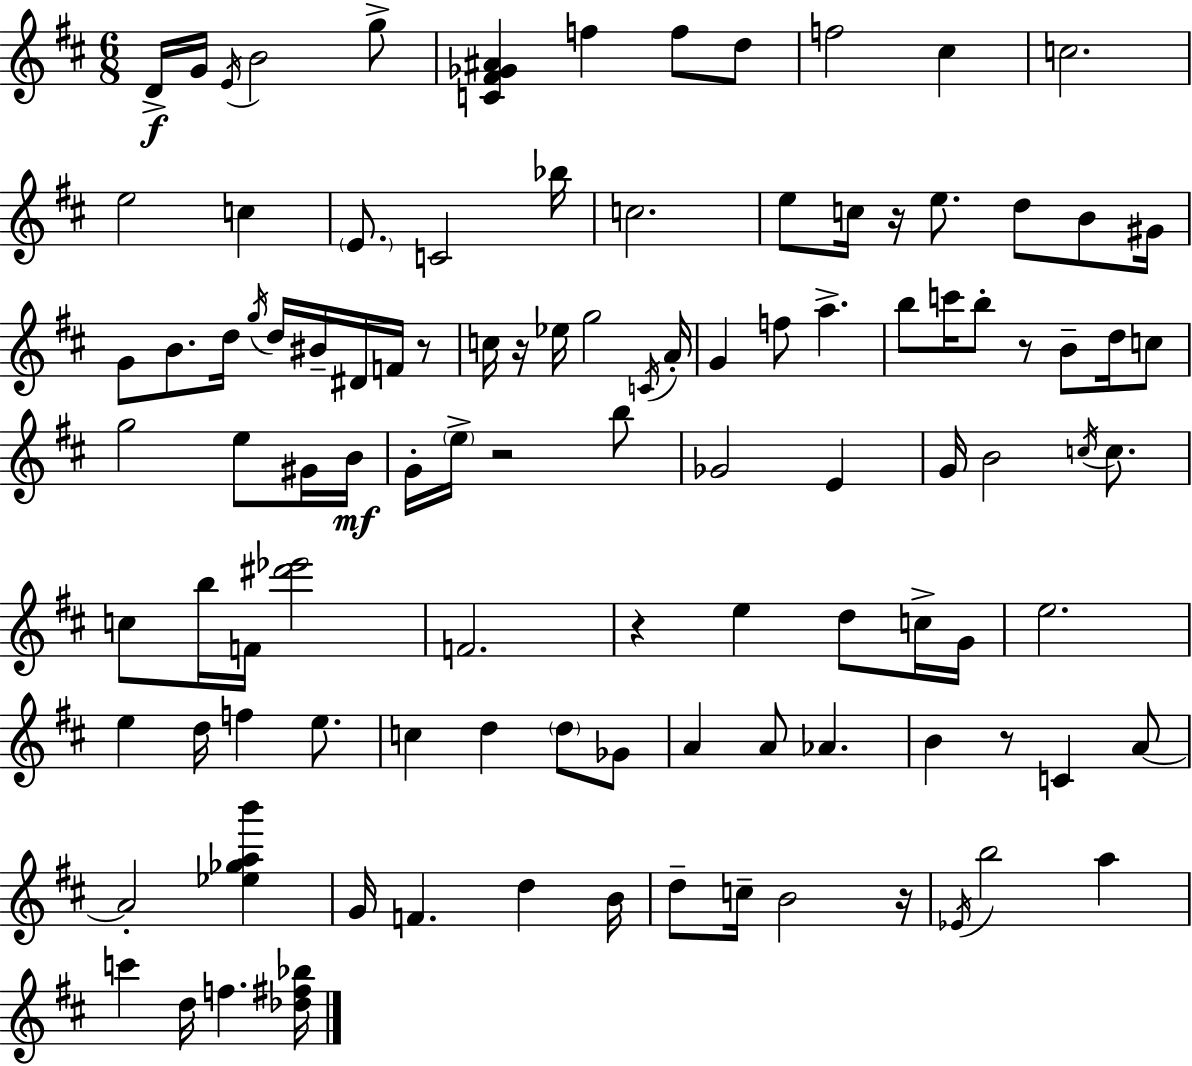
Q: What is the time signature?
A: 6/8